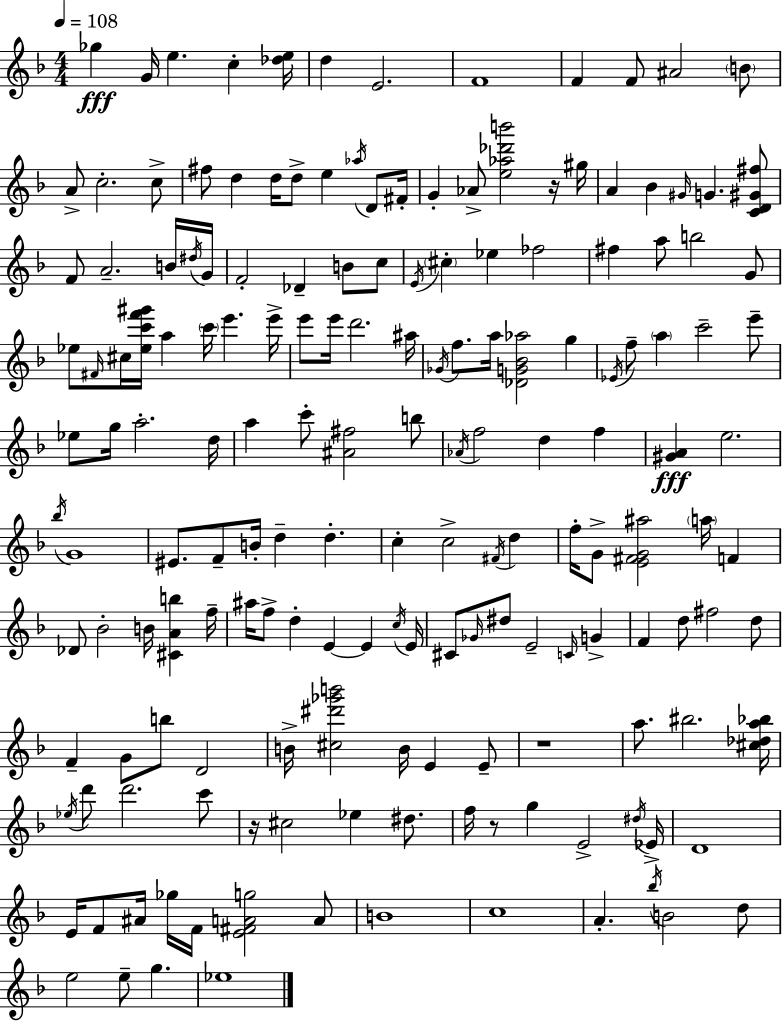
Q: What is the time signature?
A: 4/4